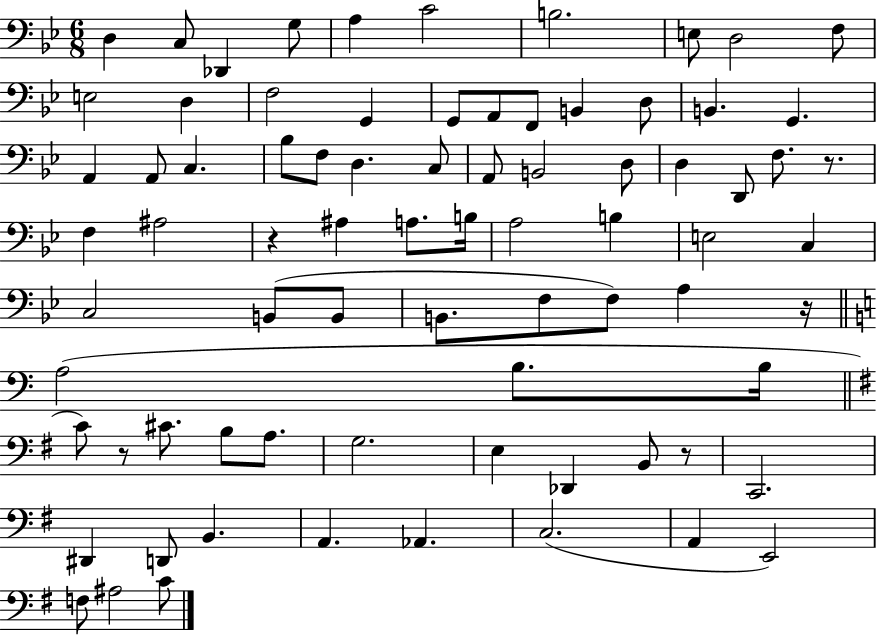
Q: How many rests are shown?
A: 5